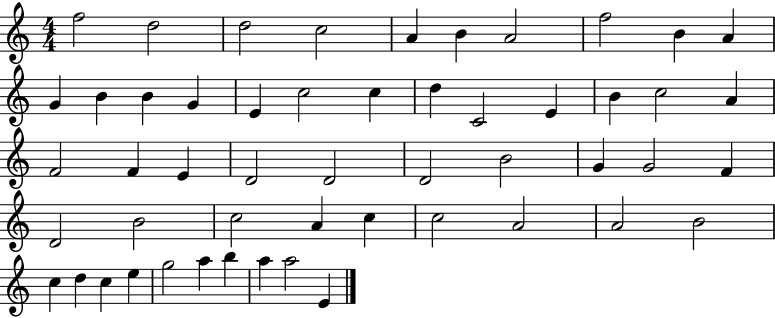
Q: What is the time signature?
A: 4/4